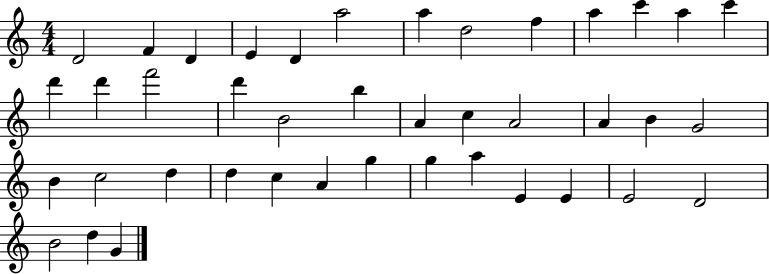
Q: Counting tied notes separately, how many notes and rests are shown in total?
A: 41